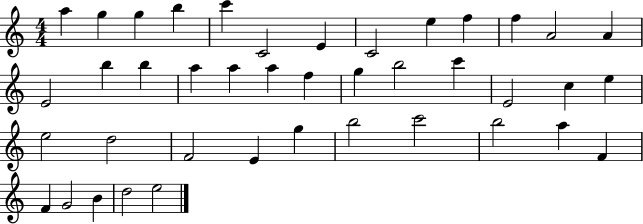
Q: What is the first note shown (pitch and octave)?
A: A5